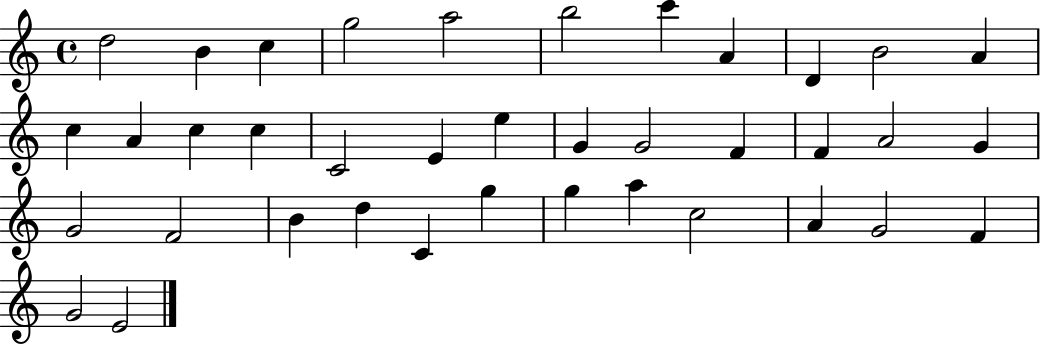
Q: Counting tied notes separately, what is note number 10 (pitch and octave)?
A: B4